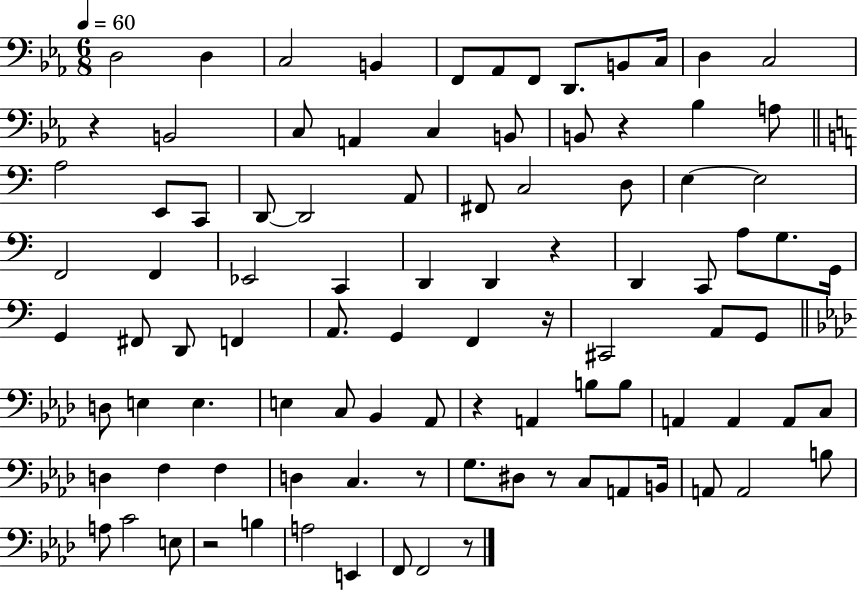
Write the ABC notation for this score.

X:1
T:
M:6/8
L:1/8
Q:1/4=60
K:Eb clef=bass
D,4 D,2 | C,4 =B,,2 | F,, A,, F,, D,,3/2 =B,, C,/2 | D,2 C,4 |
z2 =B,,4 | C, =A,,2 C,2 =B,, | =B,, z2 _B,2 =A, ||
K:C clef=bass
A,4 E,, C,, | D,,- D,,4 A,, | ^F,, C,4 D, | E,2- E,4 |
F,,4 F,,2 | _E,,4 C,,2 | D,,2 D,,2 z2 | D,,2 C,, A, G,3/2 G,,/2 |
G,,2 ^F,, D,, =F,,2 | A,,3/2 G,,2 F,,2 z/2 | ^C,,4 A,, G,, ||
K:Ab clef=bass
=D, =E,2 =E,3 | =E,2 C, B,,2 A,, | z2 =A,,2 =B, =B, | =A,,2 =A,,2 =A,, C, |
=D,2 F,2 F,2 | =D,2 C,3 z | G,3/2 ^D, z C, =A,, =B,,/2 | =A,, =A,,4 =B, |
=A, C4 =E, | z4 =B,2 | =A,4 =E,,2 | F,, F,,4 z |]